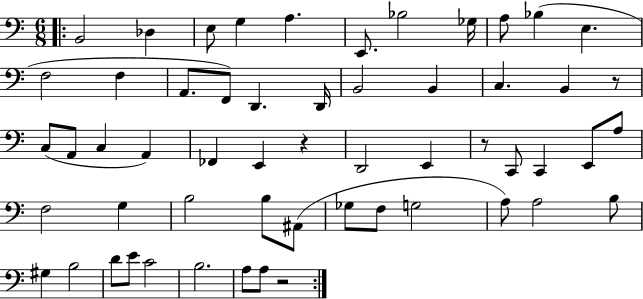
B2/h Db3/q E3/e G3/q A3/q. E2/e. Bb3/h Gb3/s A3/e Bb3/q E3/q. F3/h F3/q A2/e. F2/e D2/q. D2/s B2/h B2/q C3/q. B2/q R/e C3/e A2/e C3/q A2/q Fb2/q E2/q R/q D2/h E2/q R/e C2/e C2/q E2/e A3/e F3/h G3/q B3/h B3/e A#2/e Gb3/e F3/e G3/h A3/e A3/h B3/e G#3/q B3/h D4/e E4/e C4/h B3/h. A3/e A3/e R/h